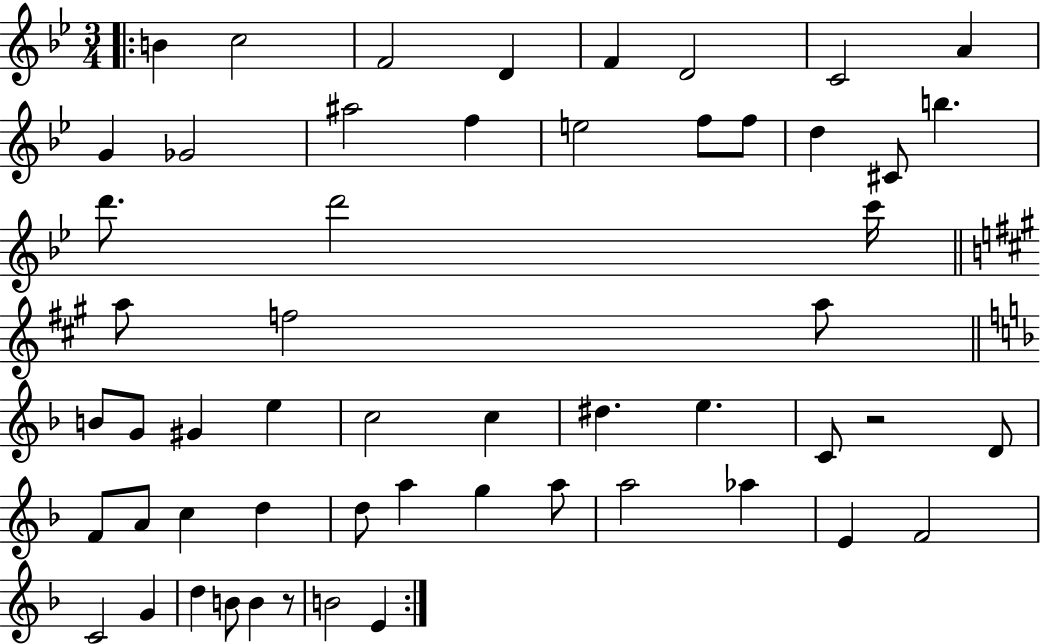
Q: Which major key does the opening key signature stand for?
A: Bb major